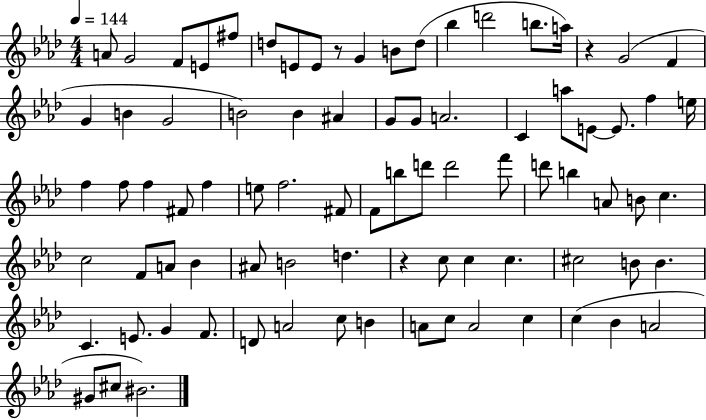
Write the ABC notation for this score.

X:1
T:
M:4/4
L:1/8
Q:1/4=144
K:Ab
=A G4 F =E ^f | =d =E =E z G2 =B (=d | b2 =d'4 =b3/2 =a/2) | z2 (G4 F2 |
G2 =B2 G4 | =B4) =B2 ^A2 | G G =A6 | C2 =a =E- =E3/2 f2 =e/2 |
f2 f f2 ^F =f2 | =e f6 ^F | F =b =d' =d'4 f' | =d' =b2 =A =B c3 |
c4 F =A B2 | ^A =B4 =d3 | z2 c c2 c3 | ^c4 =B =B3 |
C3 =E3/2 G2 F3/2 | =D =A4 c =B2 | =A c =A4 c2 | (c2 B2 =A4 |
^G ^c ^B6) |]